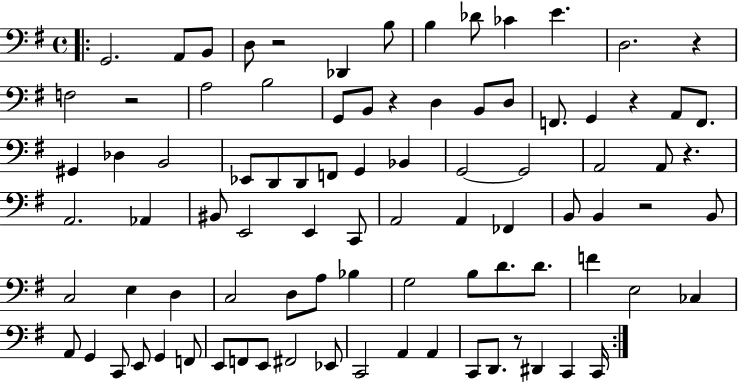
G2/h. A2/e B2/e D3/e R/h Db2/q B3/e B3/q Db4/e Cb4/q E4/q. D3/h. R/q F3/h R/h A3/h B3/h G2/e B2/e R/q D3/q B2/e D3/e F2/e. G2/q R/q A2/e F2/e. G#2/q Db3/q B2/h Eb2/e D2/e D2/e F2/e G2/q Bb2/q G2/h G2/h A2/h A2/e R/q. A2/h. Ab2/q B#2/e E2/h E2/q C2/e A2/h A2/q Fb2/q B2/e B2/q R/h B2/e C3/h E3/q D3/q C3/h D3/e A3/e Bb3/q G3/h B3/e D4/e. D4/e. F4/q E3/h Cb3/q A2/e G2/q C2/e E2/e G2/q F2/e E2/e F2/e E2/e F#2/h Eb2/e C2/h A2/q A2/q C2/e D2/e. R/e D#2/q C2/q C2/s